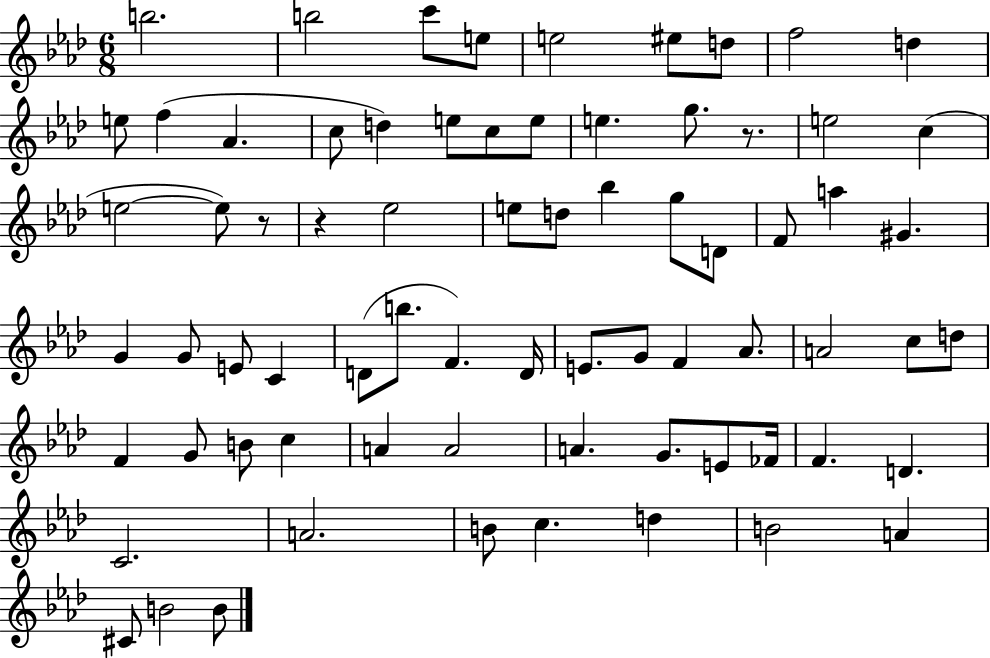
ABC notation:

X:1
T:
M:6/8
L:1/8
K:Ab
=b6 | =b4 c' =e | =e4 ^e =d | f4 =d2 |
=e (f2 A3 | c =d2) =e c =e | =e3 g3/2 z3/2 | =e4 (c2 |
=e4- =e) z | z2 e4 | =e =d b2 g =D | F =a2 ^G3 |
G2 G =E C2 | (=D =b3/2 F3) =D/2 | =E3/2 G F2 A3/2 | =A4 c =d |
F2 G =B c2 | =A2 =A4 | =A3 G3/2 =E _F/2 | F3 =D3 |
C6 | =A6 | =B c3 =d2 | =B4 =A2 |
^C =B4 =B |]